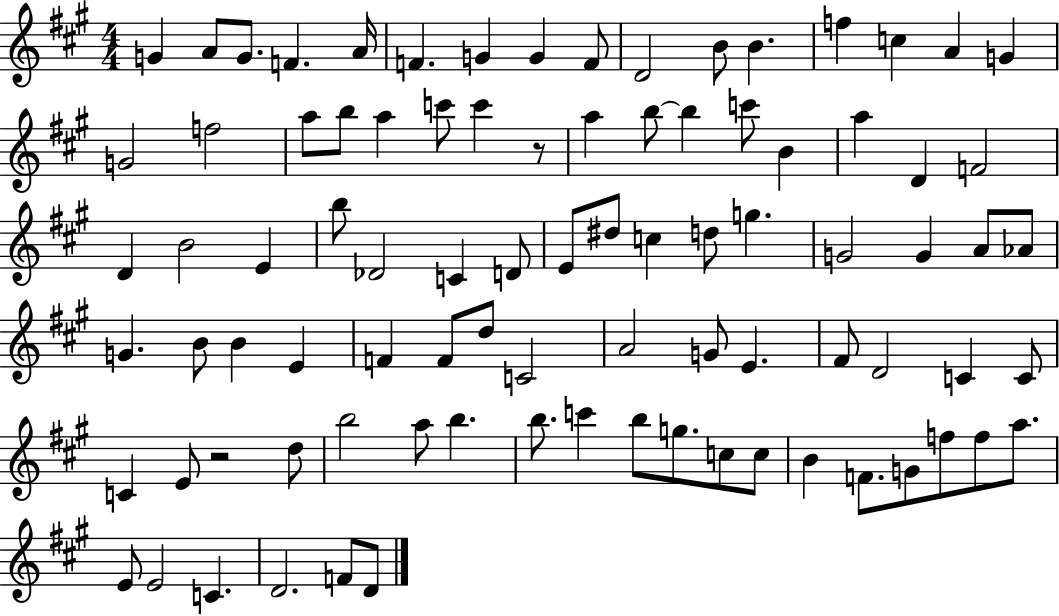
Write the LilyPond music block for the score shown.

{
  \clef treble
  \numericTimeSignature
  \time 4/4
  \key a \major
  g'4 a'8 g'8. f'4. a'16 | f'4. g'4 g'4 f'8 | d'2 b'8 b'4. | f''4 c''4 a'4 g'4 | \break g'2 f''2 | a''8 b''8 a''4 c'''8 c'''4 r8 | a''4 b''8~ b''4 c'''8 b'4 | a''4 d'4 f'2 | \break d'4 b'2 e'4 | b''8 des'2 c'4 d'8 | e'8 dis''8 c''4 d''8 g''4. | g'2 g'4 a'8 aes'8 | \break g'4. b'8 b'4 e'4 | f'4 f'8 d''8 c'2 | a'2 g'8 e'4. | fis'8 d'2 c'4 c'8 | \break c'4 e'8 r2 d''8 | b''2 a''8 b''4. | b''8. c'''4 b''8 g''8. c''8 c''8 | b'4 f'8. g'8 f''8 f''8 a''8. | \break e'8 e'2 c'4. | d'2. f'8 d'8 | \bar "|."
}